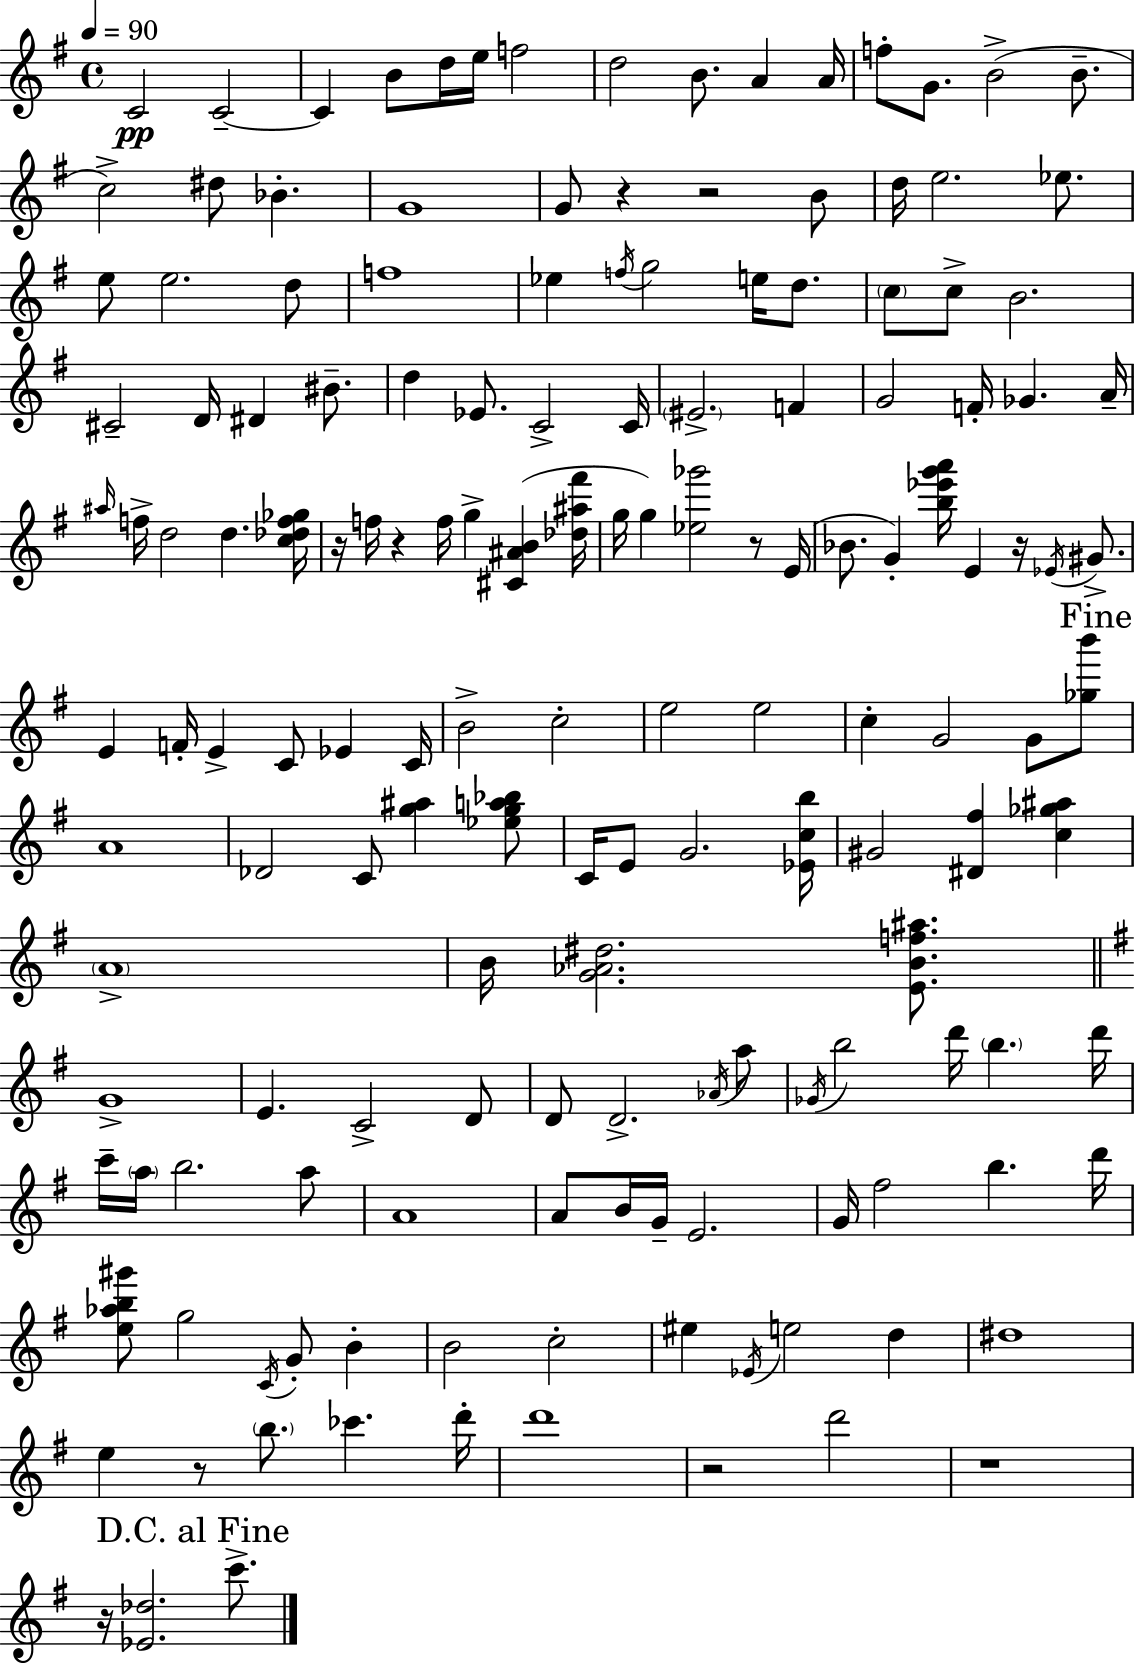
{
  \clef treble
  \time 4/4
  \defaultTimeSignature
  \key e \minor
  \tempo 4 = 90
  c'2\pp c'2--~ | c'4 b'8 d''16 e''16 f''2 | d''2 b'8. a'4 a'16 | f''8-. g'8. b'2->( b'8.-- | \break c''2->) dis''8 bes'4.-. | g'1 | g'8 r4 r2 b'8 | d''16 e''2. ees''8. | \break e''8 e''2. d''8 | f''1 | ees''4 \acciaccatura { f''16 } g''2 e''16 d''8. | \parenthesize c''8 c''8-> b'2. | \break cis'2-- d'16 dis'4 bis'8.-- | d''4 ees'8. c'2-> c'16 | \parenthesize eis'2.-> f'4 | g'2 f'16-. ges'4. a'16-- | \break \grace { ais''16 } f''16-> d''2 d''4. <c'' des'' f'' ges''>16 | r16 f''16 r4 f''16 g''4-> <cis' ais' b'>4( <des'' ais'' fis'''>16 | g''16 g''4) <ees'' ges'''>2 r8 e'16( | bes'8. g'4-.) <b'' ees''' g''' a'''>16 e'4 r16 \acciaccatura { ees'16 } gis'8.-> | \break e'4 f'16-. e'4-> c'8 ees'4 c'16 | b'2-> c''2-. | e''2 e''2 | c''4-. g'2 g'8 <ges'' b'''>8 | \break \once \override Score.RehearsalMark.break-visibility = #begin-of-line-invisible \once \override Score.RehearsalMark.self-alignment-X = #RIGHT \mark "Fine" a'1 | des'2 c'8 <g'' ais''>4 <ees'' g'' a'' bes''>8 | c'16 e'8 g'2. <ees' c'' b''>16 | gis'2 <dis' fis''>4 <c'' ges'' ais''>4 | \break \parenthesize a'1-> | b'16 <g' aes' dis''>2. <e' b' f'' ais''>8. | \bar "||" \break \key e \minor g'1-> | e'4. c'2-> d'8 | d'8 d'2.-> \acciaccatura { aes'16 } a''8 | \acciaccatura { ges'16 } b''2 d'''16 \parenthesize b''4. d'''16 | \break c'''16-- \parenthesize a''16 b''2. a''8 | a'1 | a'8 b'16 g'16-- e'2. | g'16 fis''2 b''4. d'''16 | \break <e'' aes'' b'' gis'''>8 g''2 \acciaccatura { c'16 } g'8-. b'4-. | b'2 c''2-. | eis''4 \acciaccatura { ees'16 } e''2 d''4 | dis''1 | \break e''4 r8 \parenthesize b''8. ces'''4. d'''16-. | d'''1 | r2 d'''2 | r1 | \break r16 <ees' des''>2. c'''8.-> | \once \override Score.RehearsalMark.break-visibility = #begin-of-line-invisible \once \override Score.RehearsalMark.self-alignment-X = #RIGHT \mark "D.C. al Fine" \bar "|."
}